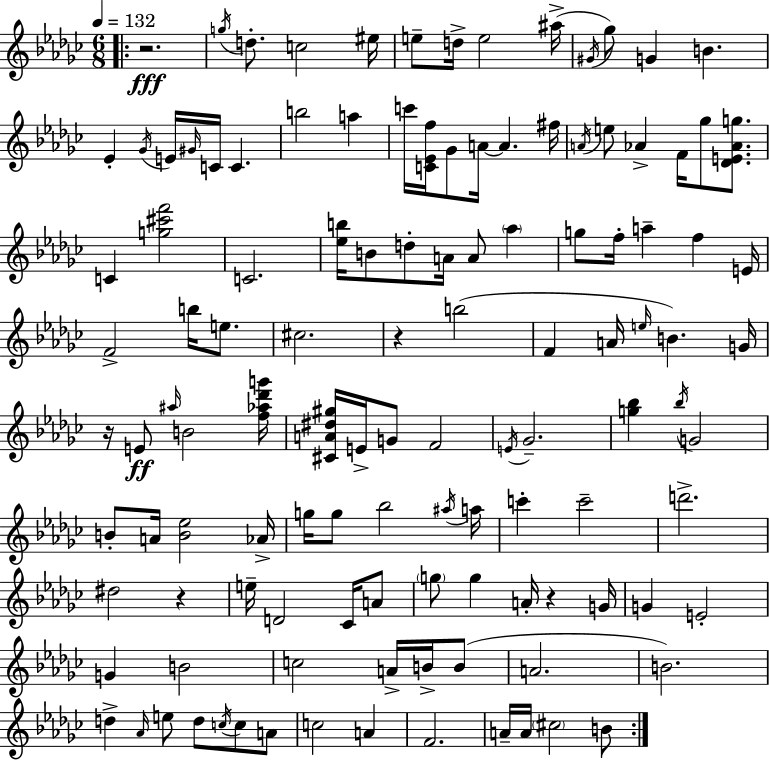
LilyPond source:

{
  \clef treble
  \numericTimeSignature
  \time 6/8
  \key ees \minor
  \tempo 4 = 132
  \repeat volta 2 { \bar ".|:" r2.\fff | \acciaccatura { g''16 } d''8.-. c''2 eis''16 | e''8-- d''16-> e''2 ais''16->( | \acciaccatura { gis'16 } ges''8) g'4 b'4. | \break ees'4-. \acciaccatura { ges'16 } e'16 \grace { gis'16 } c'16 c'4. | b''2 a''4 | c'''16 <c' ees' f''>16 ges'8 a'16~ a'4. fis''16 | \acciaccatura { a'16 } e''8 aes'4-> f'16 ges''8 <des' e' aes' g''>8. | \break c'4 <g'' cis''' f'''>2 | c'2. | <ees'' b''>16 b'8 d''8-. a'16 a'8 \parenthesize aes''4 | g''8 f''16-. a''4-- f''4 e'16 | \break f'2-> b''16 e''8. | cis''2. | r4 b''2( | f'4 a'16 \grace { e''16 } b'4.) g'16 | \break r16 e'8\ff \grace { ais''16 } b'2 <f'' aes'' des''' g'''>16 | <cis' a' dis'' gis''>16 e'16-> g'8 f'2 | \acciaccatura { e'16 } ges'2.-- | <g'' bes''>4 \acciaccatura { bes''16 } g'2 | \break b'8-. a'16 <b' ees''>2 aes'16-> | g''16 g''8 bes''2 \acciaccatura { ais''16 } a''16 | c'''4-. c'''2-- | d'''2.-> | \break dis''2 r4 | e''16-- d'2 ces'16 a'8 | \parenthesize g''8 g''4 a'16-. r4 g'16 | g'4 e'2-. | \break g'4 b'2 | c''2 a'16-> b'16-> b'8( | a'2. | b'2.) | \break d''4-> \grace { aes'16 } e''8 d''8 \acciaccatura { c''16 } c''8 a'8 | c''2 a'4 | f'2. | a'16-- a'16 \parenthesize cis''2 b'8 | \break }
}